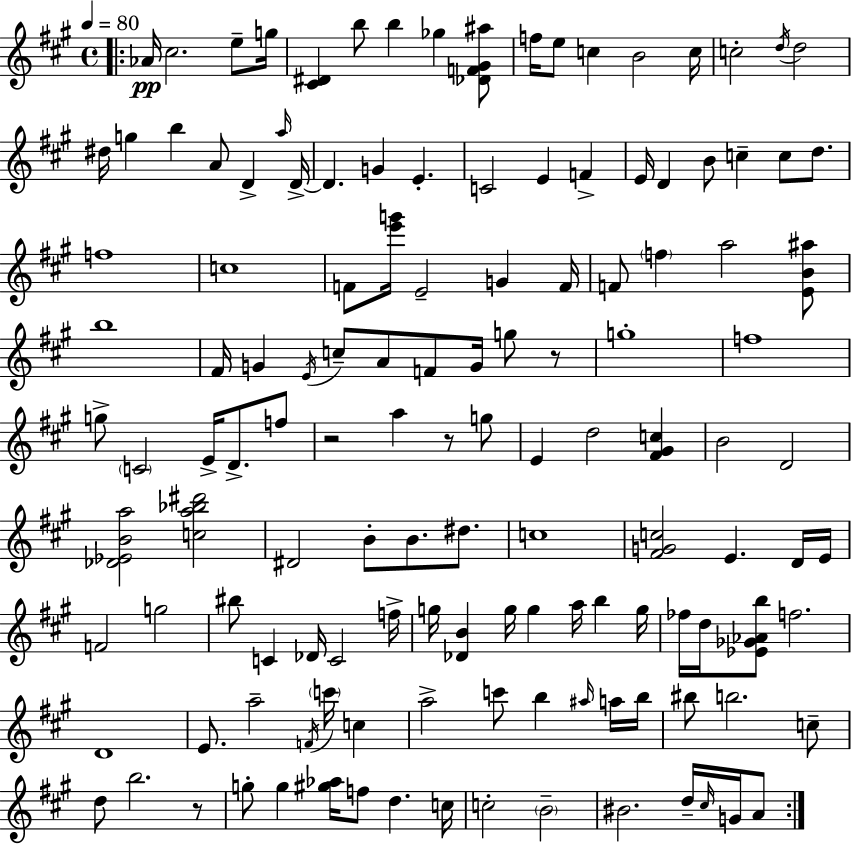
{
  \clef treble
  \time 4/4
  \defaultTimeSignature
  \key a \major
  \tempo 4 = 80
  \repeat volta 2 { \bar ".|:" aes'16\pp cis''2. e''8-- g''16 | <cis' dis'>4 b''8 b''4 ges''4 <des' f' gis' ais''>8 | f''16 e''8 c''4 b'2 c''16 | c''2-. \acciaccatura { d''16 } d''2 | \break dis''16 g''4 b''4 a'8 d'4-> \grace { a''16 } d'16->~ | d'4. g'4 e'4.-. | c'2 e'4 f'4-> | e'16 d'4 b'8 c''4-- c''8 d''8. | \break f''1 | c''1 | f'8 <e''' g'''>16 e'2-- g'4 f'16 | f'8 \parenthesize f''4 a''2 <e' b' ais''>8 | \break b''1 | fis'16 g'4 \acciaccatura { e'16 } c''8-- a'8 f'8 g'16 g''8 r8 | g''1-. | f''1 | \break g''8-> \parenthesize c'2 e'16-> d'8.-> f''8 | r2 a''4 r8 g''8 | e'4 d''2 <fis' gis' c''>4 | b'2 d'2 | \break <des' ees' b' a''>2 <c'' a'' bes'' dis'''>2 | dis'2 b'8-. b'8. dis''8. | c''1 | <fis' g' c''>2 e'4. d'16 e'16 | \break f'2 g''2 | bis''8 c'4 des'16 c'2 f''16-> | g''16 <des' b'>4 g''16 g''4 a''16 b''4 g''16 | fes''16 d''16 <ees' ges' aes' b''>8 f''2. | \break d'1 | e'8. a''2-- \acciaccatura { f'16 } \parenthesize c'''16 c''4 | a''2-> c'''8 b''4 \grace { ais''16 } a''16 b''16 | bis''8 b''2. c''8-- | \break d''8 b''2. r8 | g''8-. g''4 <gis'' aes''>16 f''8 d''4. c''16 | c''2-. \parenthesize b'2-- | bis'2. d''16-- \grace { cis''16 } g'16 a'8 | \break }
}